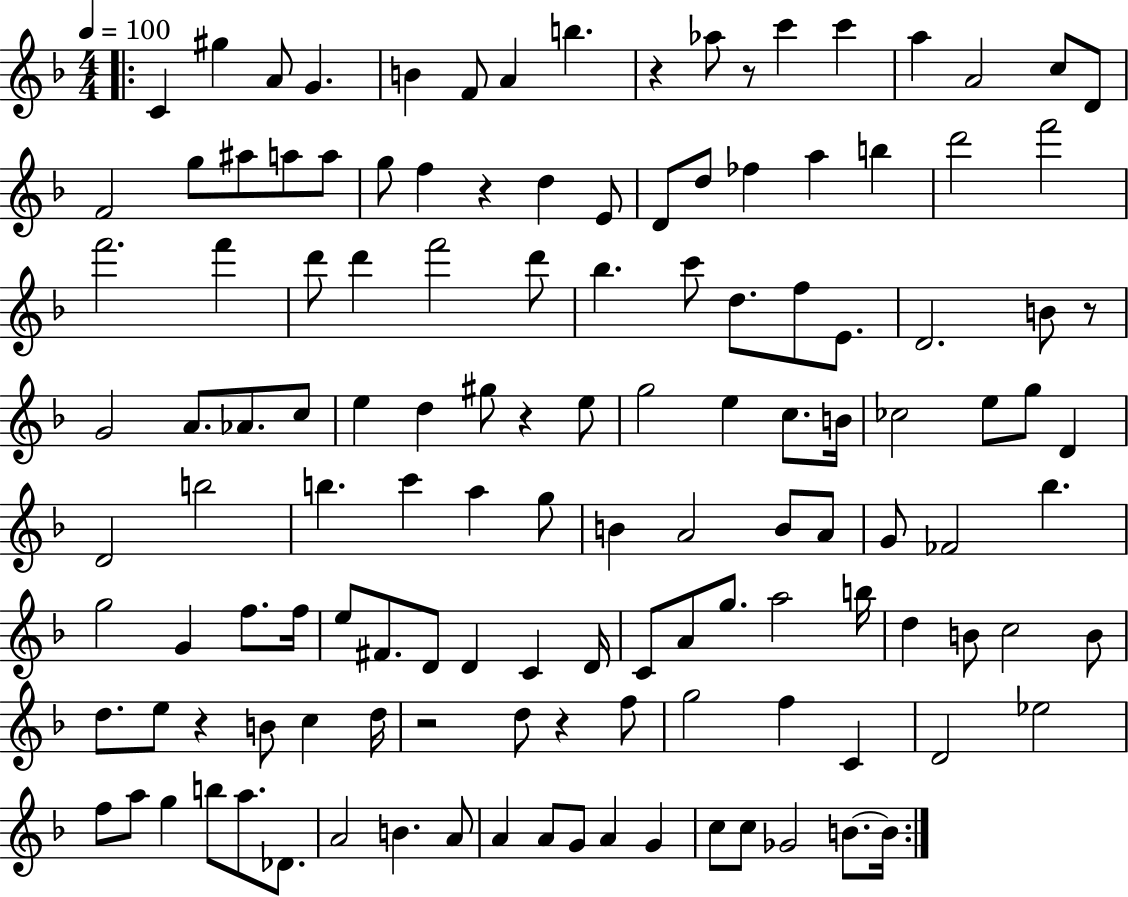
C4/q G#5/q A4/e G4/q. B4/q F4/e A4/q B5/q. R/q Ab5/e R/e C6/q C6/q A5/q A4/h C5/e D4/e F4/h G5/e A#5/e A5/e A5/e G5/e F5/q R/q D5/q E4/e D4/e D5/e Fb5/q A5/q B5/q D6/h F6/h F6/h. F6/q D6/e D6/q F6/h D6/e Bb5/q. C6/e D5/e. F5/e E4/e. D4/h. B4/e R/e G4/h A4/e. Ab4/e. C5/e E5/q D5/q G#5/e R/q E5/e G5/h E5/q C5/e. B4/s Cb5/h E5/e G5/e D4/q D4/h B5/h B5/q. C6/q A5/q G5/e B4/q A4/h B4/e A4/e G4/e Fb4/h Bb5/q. G5/h G4/q F5/e. F5/s E5/e F#4/e. D4/e D4/q C4/q D4/s C4/e A4/e G5/e. A5/h B5/s D5/q B4/e C5/h B4/e D5/e. E5/e R/q B4/e C5/q D5/s R/h D5/e R/q F5/e G5/h F5/q C4/q D4/h Eb5/h F5/e A5/e G5/q B5/e A5/e. Db4/e. A4/h B4/q. A4/e A4/q A4/e G4/e A4/q G4/q C5/e C5/e Gb4/h B4/e. B4/s